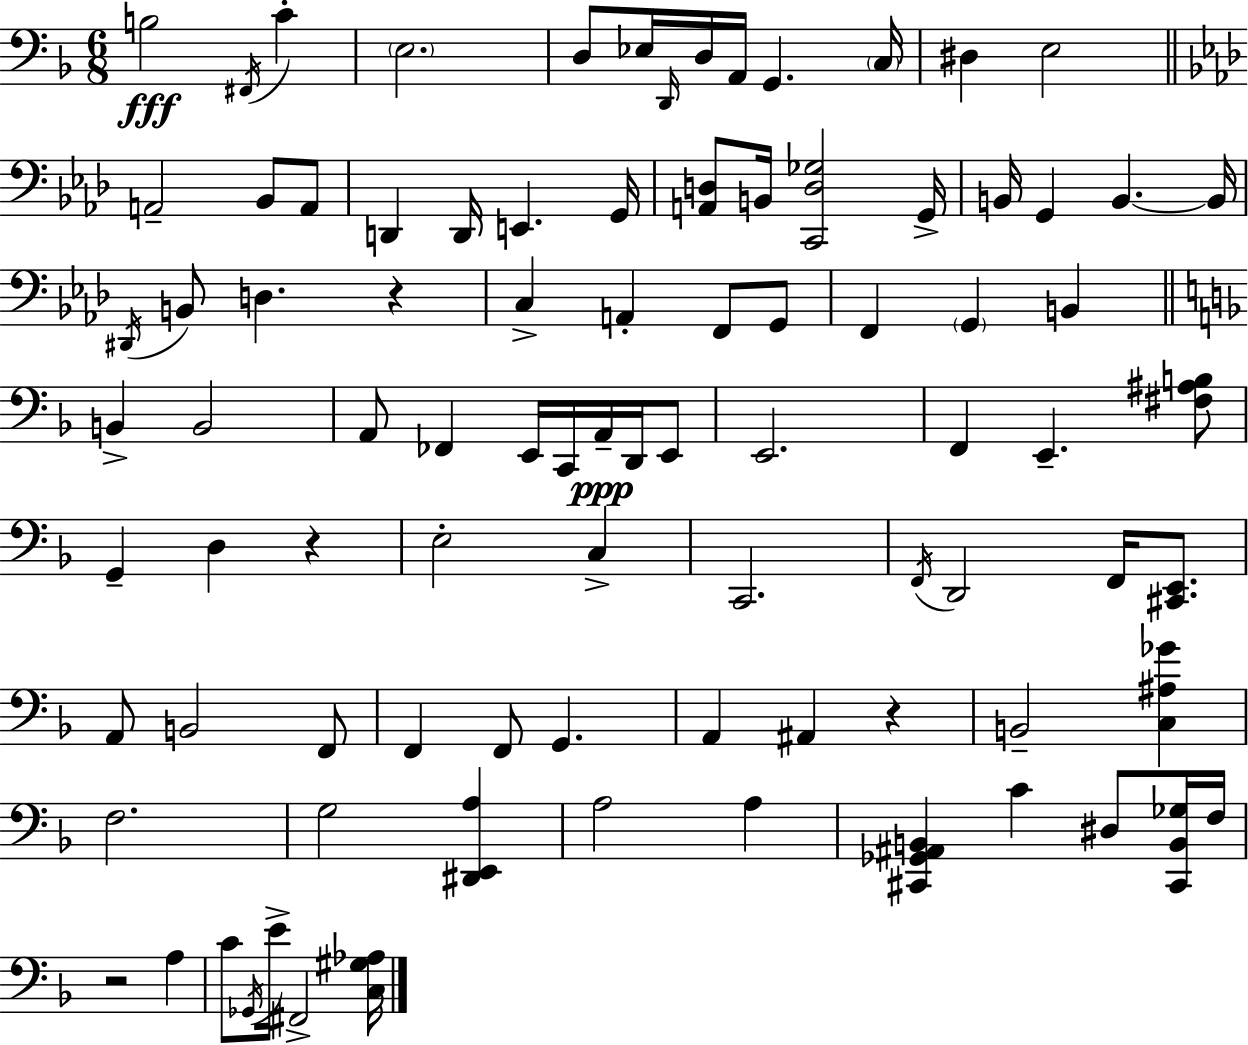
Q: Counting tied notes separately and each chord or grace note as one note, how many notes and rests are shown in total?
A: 90